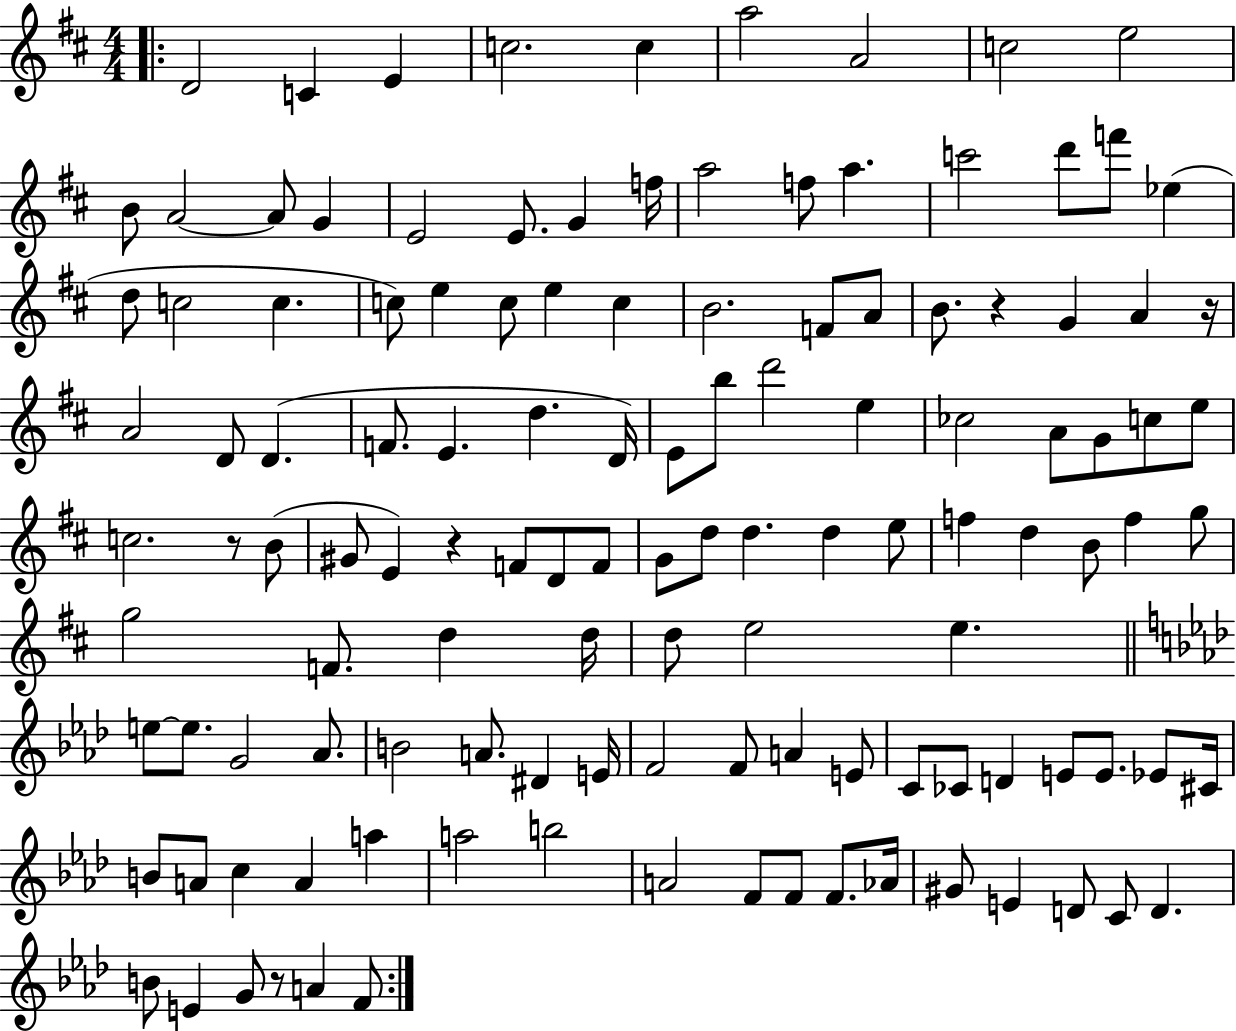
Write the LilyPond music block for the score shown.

{
  \clef treble
  \numericTimeSignature
  \time 4/4
  \key d \major
  \repeat volta 2 { \bar ".|:" d'2 c'4 e'4 | c''2. c''4 | a''2 a'2 | c''2 e''2 | \break b'8 a'2~ a'8 g'4 | e'2 e'8. g'4 f''16 | a''2 f''8 a''4. | c'''2 d'''8 f'''8 ees''4( | \break d''8 c''2 c''4. | c''8) e''4 c''8 e''4 c''4 | b'2. f'8 a'8 | b'8. r4 g'4 a'4 r16 | \break a'2 d'8 d'4.( | f'8. e'4. d''4. d'16) | e'8 b''8 d'''2 e''4 | ces''2 a'8 g'8 c''8 e''8 | \break c''2. r8 b'8( | gis'8 e'4) r4 f'8 d'8 f'8 | g'8 d''8 d''4. d''4 e''8 | f''4 d''4 b'8 f''4 g''8 | \break g''2 f'8. d''4 d''16 | d''8 e''2 e''4. | \bar "||" \break \key aes \major e''8~ e''8. g'2 aes'8. | b'2 a'8. dis'4 e'16 | f'2 f'8 a'4 e'8 | c'8 ces'8 d'4 e'8 e'8. ees'8 cis'16 | \break b'8 a'8 c''4 a'4 a''4 | a''2 b''2 | a'2 f'8 f'8 f'8. aes'16 | gis'8 e'4 d'8 c'8 d'4. | \break b'8 e'4 g'8 r8 a'4 f'8 | }
}